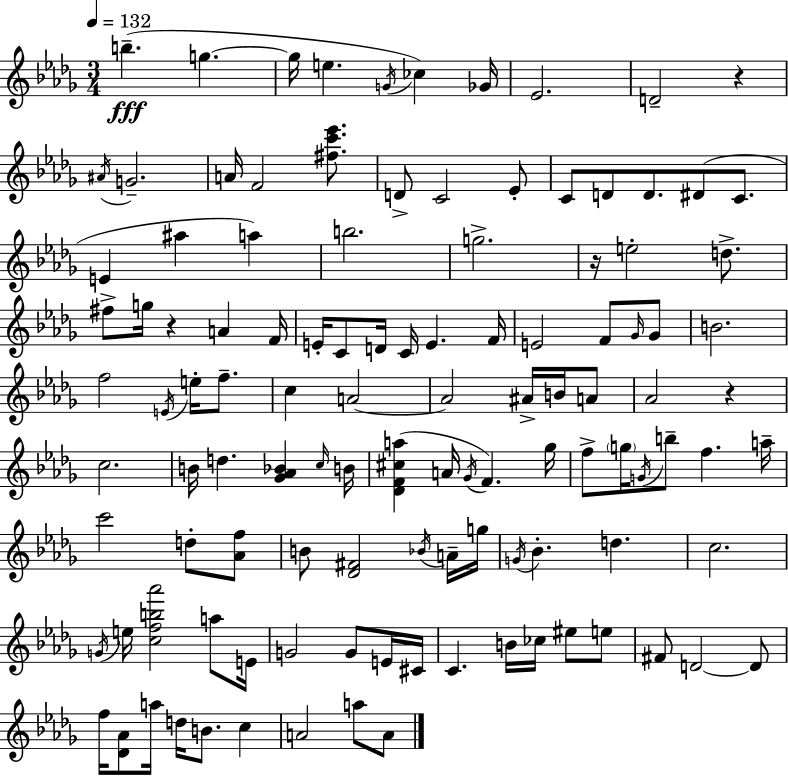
{
  \clef treble
  \numericTimeSignature
  \time 3/4
  \key bes \minor
  \tempo 4 = 132
  b''4.--(\fff g''4.~ | g''16 e''4. \acciaccatura { g'16 } ces''4) ges'16 | ees'2. | d'2-- r4 | \break \acciaccatura { ais'16 } g'2.-- | a'16 f'2 <fis'' c''' ees'''>8. | d'8-> c'2 ees'8-. | c'8 d'8 d'8. dis'8( c'8. | \break e'4 ais''4 a''4) | b''2. | g''2.-> | r16 e''2-. d''8.-> | \break fis''8-> g''16 r4 a'4 f'16 | e'16-. c'8 d'16 c'16 e'4. f'16 | e'2 f'8 \grace { ges'16 } ges'8 | b'2. | \break f''2 \acciaccatura { e'16 } e''16-. f''8.-- | c''4 a'2~ | a'2 ais'16-> b'16 a'8 | aes'2 r4 | \break c''2. | b'16 d''4. <ges' aes' bes'>4 \grace { c''16 } b'16 | <des' f' cis'' a''>4( a'16 \acciaccatura { ges'16 }) f'4. ges''16 | f''8-> \parenthesize g''16 \acciaccatura { g'16 } b''8-- f''4. a''16-- | \break c'''2 d''8-. <aes' f''>8 | b'8 <des' fis'>2 \acciaccatura { bes'16 } a'16-- g''16 | \acciaccatura { g'16 } bes'4.-. d''4. | c''2. | \break \acciaccatura { g'16 } e''16 <c'' f'' b'' aes'''>2 a''8 e'16 | g'2 g'8 e'16 cis'16 | c'4. b'16 ces''16 eis''8 e''8 | fis'8 d'2~ d'8 | \break f''16 <des' aes'>8 a''16 d''16 b'8. c''4 | a'2 a''8 a'8 | \bar "|."
}